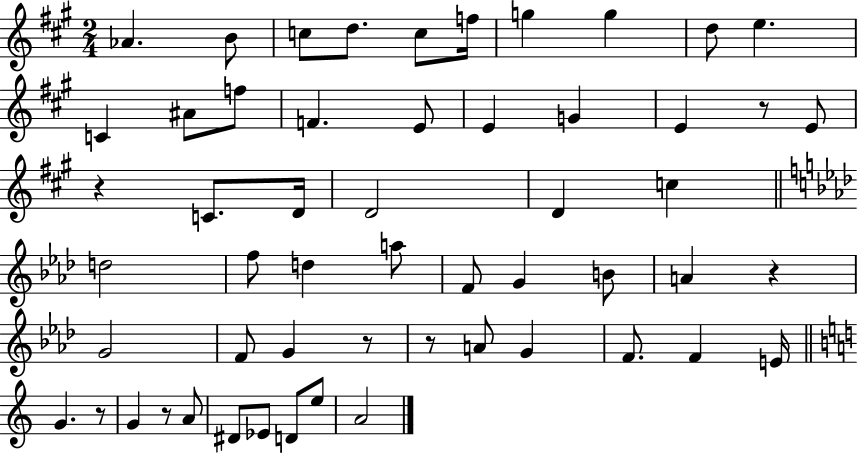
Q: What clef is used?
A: treble